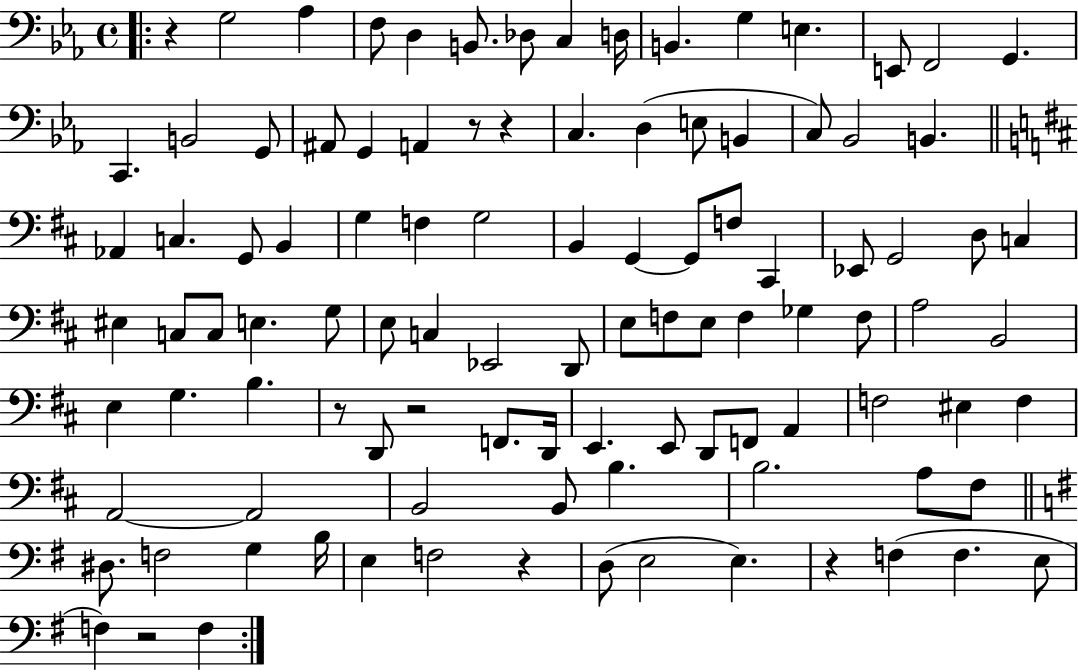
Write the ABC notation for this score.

X:1
T:
M:C
L:1/8
K:Eb clef=bass
|: z2 G,4 A,2 | F, D,2 =B,,3/2 _D, C,2 =D,/2 | =B,,3 G,2 =E,3 | =E,, F,,4 G,,3 |
C,,3 =B,,4 G,, | ^A,, G,,2 =A,,2 z z2 | C,3 (D,2 =E, =B,,2 | C,) B,,4 =B,,3 ||
K:D clef=bass
_A,,2 =C,3 G,, B,,2 | G,2 =F,2 G,4 | B,,2 G,,2- G,, =F, C,,2 | _E,, G,,4 D, =C,2 |
^E,2 =C, =C, =E,3 G, | E, =C,2 _E,,4 D,, | E, =F, E, =F,2 _G,2 =F, | A,4 B,,4 |
E,2 G,3 B,3 | z D,, z4 =F,,3/2 D,,/2 | E,,3 E,, D,, =F,, A,,2 | =F,4 ^E,2 =F,2 |
A,,4- A,,4 | B,,4 B,, B,3 | B,6 A, F, ||
K:G clef=bass
^D,3/2 =F,4 G,2 B,/2 | E,2 =F,4 z2 | (D, E,4 E,3) | z2 (=F,2 =F,3 E, |
=F,2) z4 =F,2 :|